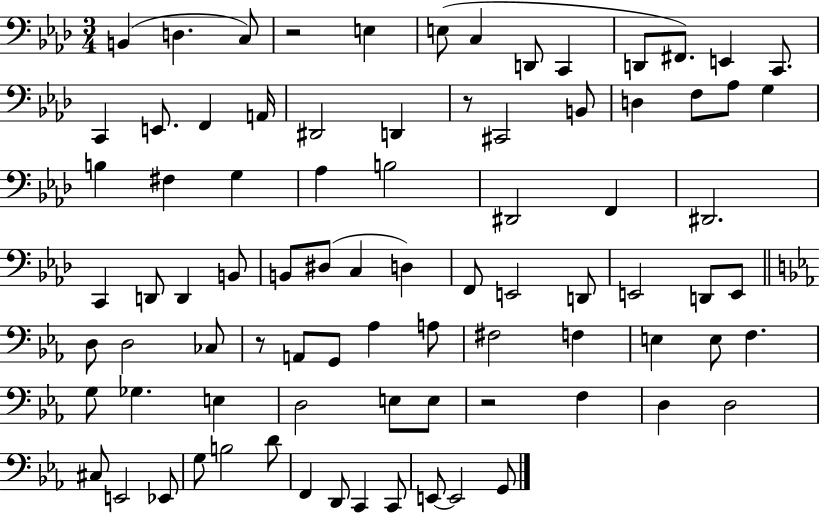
{
  \clef bass
  \numericTimeSignature
  \time 3/4
  \key aes \major
  b,4( d4. c8) | r2 e4 | e8( c4 d,8 c,4 | d,8 fis,8.) e,4 c,8. | \break c,4 e,8. f,4 a,16 | dis,2 d,4 | r8 cis,2 b,8 | d4 f8 aes8 g4 | \break b4 fis4 g4 | aes4 b2 | dis,2 f,4 | dis,2. | \break c,4 d,8 d,4 b,8 | b,8 dis8( c4 d4) | f,8 e,2 d,8 | e,2 d,8 e,8 | \break \bar "||" \break \key c \minor d8 d2 ces8 | r8 a,8 g,8 aes4 a8 | fis2 f4 | e4 e8 f4. | \break g8 ges4. e4 | d2 e8 e8 | r2 f4 | d4 d2 | \break cis8 e,2 ees,8 | g8 b2 d'8 | f,4 d,8 c,4 c,8 | e,8~ e,2 g,8 | \break \bar "|."
}